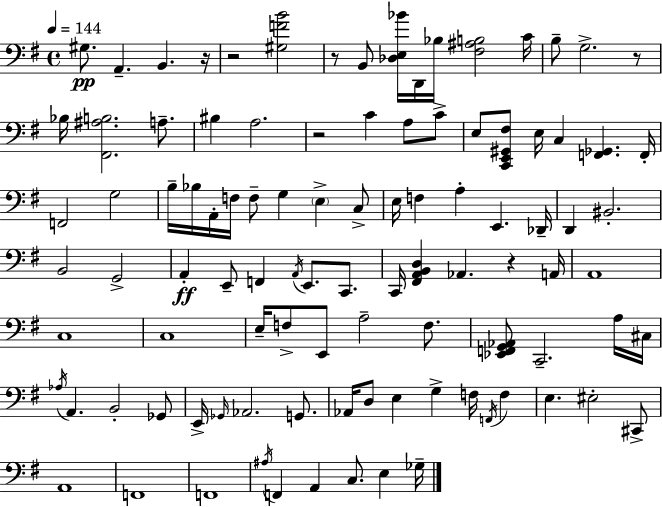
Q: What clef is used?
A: bass